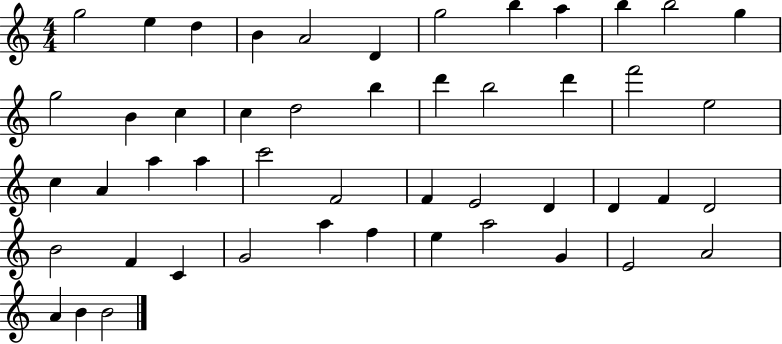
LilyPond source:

{
  \clef treble
  \numericTimeSignature
  \time 4/4
  \key c \major
  g''2 e''4 d''4 | b'4 a'2 d'4 | g''2 b''4 a''4 | b''4 b''2 g''4 | \break g''2 b'4 c''4 | c''4 d''2 b''4 | d'''4 b''2 d'''4 | f'''2 e''2 | \break c''4 a'4 a''4 a''4 | c'''2 f'2 | f'4 e'2 d'4 | d'4 f'4 d'2 | \break b'2 f'4 c'4 | g'2 a''4 f''4 | e''4 a''2 g'4 | e'2 a'2 | \break a'4 b'4 b'2 | \bar "|."
}